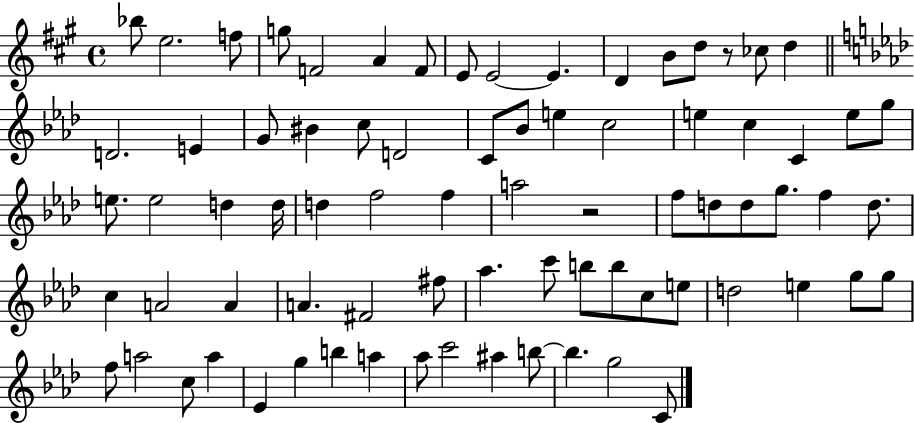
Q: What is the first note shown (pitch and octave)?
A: Bb5